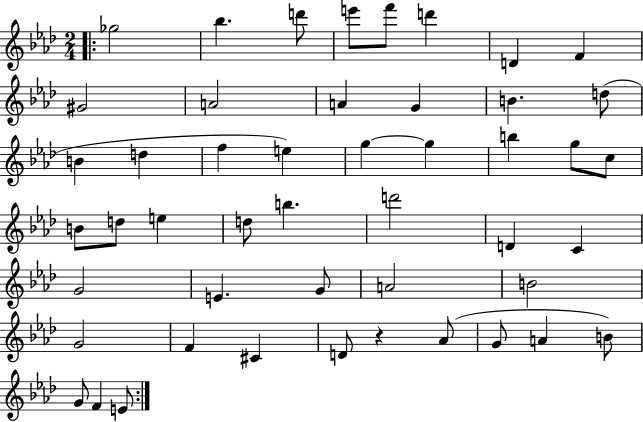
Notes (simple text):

Gb5/h Bb5/q. D6/e E6/e F6/e D6/q D4/q F4/q G#4/h A4/h A4/q G4/q B4/q. D5/e B4/q D5/q F5/q E5/q G5/q G5/q B5/q G5/e C5/e B4/e D5/e E5/q D5/e B5/q. D6/h D4/q C4/q G4/h E4/q. G4/e A4/h B4/h G4/h F4/q C#4/q D4/e R/q Ab4/e G4/e A4/q B4/e G4/e F4/q E4/e